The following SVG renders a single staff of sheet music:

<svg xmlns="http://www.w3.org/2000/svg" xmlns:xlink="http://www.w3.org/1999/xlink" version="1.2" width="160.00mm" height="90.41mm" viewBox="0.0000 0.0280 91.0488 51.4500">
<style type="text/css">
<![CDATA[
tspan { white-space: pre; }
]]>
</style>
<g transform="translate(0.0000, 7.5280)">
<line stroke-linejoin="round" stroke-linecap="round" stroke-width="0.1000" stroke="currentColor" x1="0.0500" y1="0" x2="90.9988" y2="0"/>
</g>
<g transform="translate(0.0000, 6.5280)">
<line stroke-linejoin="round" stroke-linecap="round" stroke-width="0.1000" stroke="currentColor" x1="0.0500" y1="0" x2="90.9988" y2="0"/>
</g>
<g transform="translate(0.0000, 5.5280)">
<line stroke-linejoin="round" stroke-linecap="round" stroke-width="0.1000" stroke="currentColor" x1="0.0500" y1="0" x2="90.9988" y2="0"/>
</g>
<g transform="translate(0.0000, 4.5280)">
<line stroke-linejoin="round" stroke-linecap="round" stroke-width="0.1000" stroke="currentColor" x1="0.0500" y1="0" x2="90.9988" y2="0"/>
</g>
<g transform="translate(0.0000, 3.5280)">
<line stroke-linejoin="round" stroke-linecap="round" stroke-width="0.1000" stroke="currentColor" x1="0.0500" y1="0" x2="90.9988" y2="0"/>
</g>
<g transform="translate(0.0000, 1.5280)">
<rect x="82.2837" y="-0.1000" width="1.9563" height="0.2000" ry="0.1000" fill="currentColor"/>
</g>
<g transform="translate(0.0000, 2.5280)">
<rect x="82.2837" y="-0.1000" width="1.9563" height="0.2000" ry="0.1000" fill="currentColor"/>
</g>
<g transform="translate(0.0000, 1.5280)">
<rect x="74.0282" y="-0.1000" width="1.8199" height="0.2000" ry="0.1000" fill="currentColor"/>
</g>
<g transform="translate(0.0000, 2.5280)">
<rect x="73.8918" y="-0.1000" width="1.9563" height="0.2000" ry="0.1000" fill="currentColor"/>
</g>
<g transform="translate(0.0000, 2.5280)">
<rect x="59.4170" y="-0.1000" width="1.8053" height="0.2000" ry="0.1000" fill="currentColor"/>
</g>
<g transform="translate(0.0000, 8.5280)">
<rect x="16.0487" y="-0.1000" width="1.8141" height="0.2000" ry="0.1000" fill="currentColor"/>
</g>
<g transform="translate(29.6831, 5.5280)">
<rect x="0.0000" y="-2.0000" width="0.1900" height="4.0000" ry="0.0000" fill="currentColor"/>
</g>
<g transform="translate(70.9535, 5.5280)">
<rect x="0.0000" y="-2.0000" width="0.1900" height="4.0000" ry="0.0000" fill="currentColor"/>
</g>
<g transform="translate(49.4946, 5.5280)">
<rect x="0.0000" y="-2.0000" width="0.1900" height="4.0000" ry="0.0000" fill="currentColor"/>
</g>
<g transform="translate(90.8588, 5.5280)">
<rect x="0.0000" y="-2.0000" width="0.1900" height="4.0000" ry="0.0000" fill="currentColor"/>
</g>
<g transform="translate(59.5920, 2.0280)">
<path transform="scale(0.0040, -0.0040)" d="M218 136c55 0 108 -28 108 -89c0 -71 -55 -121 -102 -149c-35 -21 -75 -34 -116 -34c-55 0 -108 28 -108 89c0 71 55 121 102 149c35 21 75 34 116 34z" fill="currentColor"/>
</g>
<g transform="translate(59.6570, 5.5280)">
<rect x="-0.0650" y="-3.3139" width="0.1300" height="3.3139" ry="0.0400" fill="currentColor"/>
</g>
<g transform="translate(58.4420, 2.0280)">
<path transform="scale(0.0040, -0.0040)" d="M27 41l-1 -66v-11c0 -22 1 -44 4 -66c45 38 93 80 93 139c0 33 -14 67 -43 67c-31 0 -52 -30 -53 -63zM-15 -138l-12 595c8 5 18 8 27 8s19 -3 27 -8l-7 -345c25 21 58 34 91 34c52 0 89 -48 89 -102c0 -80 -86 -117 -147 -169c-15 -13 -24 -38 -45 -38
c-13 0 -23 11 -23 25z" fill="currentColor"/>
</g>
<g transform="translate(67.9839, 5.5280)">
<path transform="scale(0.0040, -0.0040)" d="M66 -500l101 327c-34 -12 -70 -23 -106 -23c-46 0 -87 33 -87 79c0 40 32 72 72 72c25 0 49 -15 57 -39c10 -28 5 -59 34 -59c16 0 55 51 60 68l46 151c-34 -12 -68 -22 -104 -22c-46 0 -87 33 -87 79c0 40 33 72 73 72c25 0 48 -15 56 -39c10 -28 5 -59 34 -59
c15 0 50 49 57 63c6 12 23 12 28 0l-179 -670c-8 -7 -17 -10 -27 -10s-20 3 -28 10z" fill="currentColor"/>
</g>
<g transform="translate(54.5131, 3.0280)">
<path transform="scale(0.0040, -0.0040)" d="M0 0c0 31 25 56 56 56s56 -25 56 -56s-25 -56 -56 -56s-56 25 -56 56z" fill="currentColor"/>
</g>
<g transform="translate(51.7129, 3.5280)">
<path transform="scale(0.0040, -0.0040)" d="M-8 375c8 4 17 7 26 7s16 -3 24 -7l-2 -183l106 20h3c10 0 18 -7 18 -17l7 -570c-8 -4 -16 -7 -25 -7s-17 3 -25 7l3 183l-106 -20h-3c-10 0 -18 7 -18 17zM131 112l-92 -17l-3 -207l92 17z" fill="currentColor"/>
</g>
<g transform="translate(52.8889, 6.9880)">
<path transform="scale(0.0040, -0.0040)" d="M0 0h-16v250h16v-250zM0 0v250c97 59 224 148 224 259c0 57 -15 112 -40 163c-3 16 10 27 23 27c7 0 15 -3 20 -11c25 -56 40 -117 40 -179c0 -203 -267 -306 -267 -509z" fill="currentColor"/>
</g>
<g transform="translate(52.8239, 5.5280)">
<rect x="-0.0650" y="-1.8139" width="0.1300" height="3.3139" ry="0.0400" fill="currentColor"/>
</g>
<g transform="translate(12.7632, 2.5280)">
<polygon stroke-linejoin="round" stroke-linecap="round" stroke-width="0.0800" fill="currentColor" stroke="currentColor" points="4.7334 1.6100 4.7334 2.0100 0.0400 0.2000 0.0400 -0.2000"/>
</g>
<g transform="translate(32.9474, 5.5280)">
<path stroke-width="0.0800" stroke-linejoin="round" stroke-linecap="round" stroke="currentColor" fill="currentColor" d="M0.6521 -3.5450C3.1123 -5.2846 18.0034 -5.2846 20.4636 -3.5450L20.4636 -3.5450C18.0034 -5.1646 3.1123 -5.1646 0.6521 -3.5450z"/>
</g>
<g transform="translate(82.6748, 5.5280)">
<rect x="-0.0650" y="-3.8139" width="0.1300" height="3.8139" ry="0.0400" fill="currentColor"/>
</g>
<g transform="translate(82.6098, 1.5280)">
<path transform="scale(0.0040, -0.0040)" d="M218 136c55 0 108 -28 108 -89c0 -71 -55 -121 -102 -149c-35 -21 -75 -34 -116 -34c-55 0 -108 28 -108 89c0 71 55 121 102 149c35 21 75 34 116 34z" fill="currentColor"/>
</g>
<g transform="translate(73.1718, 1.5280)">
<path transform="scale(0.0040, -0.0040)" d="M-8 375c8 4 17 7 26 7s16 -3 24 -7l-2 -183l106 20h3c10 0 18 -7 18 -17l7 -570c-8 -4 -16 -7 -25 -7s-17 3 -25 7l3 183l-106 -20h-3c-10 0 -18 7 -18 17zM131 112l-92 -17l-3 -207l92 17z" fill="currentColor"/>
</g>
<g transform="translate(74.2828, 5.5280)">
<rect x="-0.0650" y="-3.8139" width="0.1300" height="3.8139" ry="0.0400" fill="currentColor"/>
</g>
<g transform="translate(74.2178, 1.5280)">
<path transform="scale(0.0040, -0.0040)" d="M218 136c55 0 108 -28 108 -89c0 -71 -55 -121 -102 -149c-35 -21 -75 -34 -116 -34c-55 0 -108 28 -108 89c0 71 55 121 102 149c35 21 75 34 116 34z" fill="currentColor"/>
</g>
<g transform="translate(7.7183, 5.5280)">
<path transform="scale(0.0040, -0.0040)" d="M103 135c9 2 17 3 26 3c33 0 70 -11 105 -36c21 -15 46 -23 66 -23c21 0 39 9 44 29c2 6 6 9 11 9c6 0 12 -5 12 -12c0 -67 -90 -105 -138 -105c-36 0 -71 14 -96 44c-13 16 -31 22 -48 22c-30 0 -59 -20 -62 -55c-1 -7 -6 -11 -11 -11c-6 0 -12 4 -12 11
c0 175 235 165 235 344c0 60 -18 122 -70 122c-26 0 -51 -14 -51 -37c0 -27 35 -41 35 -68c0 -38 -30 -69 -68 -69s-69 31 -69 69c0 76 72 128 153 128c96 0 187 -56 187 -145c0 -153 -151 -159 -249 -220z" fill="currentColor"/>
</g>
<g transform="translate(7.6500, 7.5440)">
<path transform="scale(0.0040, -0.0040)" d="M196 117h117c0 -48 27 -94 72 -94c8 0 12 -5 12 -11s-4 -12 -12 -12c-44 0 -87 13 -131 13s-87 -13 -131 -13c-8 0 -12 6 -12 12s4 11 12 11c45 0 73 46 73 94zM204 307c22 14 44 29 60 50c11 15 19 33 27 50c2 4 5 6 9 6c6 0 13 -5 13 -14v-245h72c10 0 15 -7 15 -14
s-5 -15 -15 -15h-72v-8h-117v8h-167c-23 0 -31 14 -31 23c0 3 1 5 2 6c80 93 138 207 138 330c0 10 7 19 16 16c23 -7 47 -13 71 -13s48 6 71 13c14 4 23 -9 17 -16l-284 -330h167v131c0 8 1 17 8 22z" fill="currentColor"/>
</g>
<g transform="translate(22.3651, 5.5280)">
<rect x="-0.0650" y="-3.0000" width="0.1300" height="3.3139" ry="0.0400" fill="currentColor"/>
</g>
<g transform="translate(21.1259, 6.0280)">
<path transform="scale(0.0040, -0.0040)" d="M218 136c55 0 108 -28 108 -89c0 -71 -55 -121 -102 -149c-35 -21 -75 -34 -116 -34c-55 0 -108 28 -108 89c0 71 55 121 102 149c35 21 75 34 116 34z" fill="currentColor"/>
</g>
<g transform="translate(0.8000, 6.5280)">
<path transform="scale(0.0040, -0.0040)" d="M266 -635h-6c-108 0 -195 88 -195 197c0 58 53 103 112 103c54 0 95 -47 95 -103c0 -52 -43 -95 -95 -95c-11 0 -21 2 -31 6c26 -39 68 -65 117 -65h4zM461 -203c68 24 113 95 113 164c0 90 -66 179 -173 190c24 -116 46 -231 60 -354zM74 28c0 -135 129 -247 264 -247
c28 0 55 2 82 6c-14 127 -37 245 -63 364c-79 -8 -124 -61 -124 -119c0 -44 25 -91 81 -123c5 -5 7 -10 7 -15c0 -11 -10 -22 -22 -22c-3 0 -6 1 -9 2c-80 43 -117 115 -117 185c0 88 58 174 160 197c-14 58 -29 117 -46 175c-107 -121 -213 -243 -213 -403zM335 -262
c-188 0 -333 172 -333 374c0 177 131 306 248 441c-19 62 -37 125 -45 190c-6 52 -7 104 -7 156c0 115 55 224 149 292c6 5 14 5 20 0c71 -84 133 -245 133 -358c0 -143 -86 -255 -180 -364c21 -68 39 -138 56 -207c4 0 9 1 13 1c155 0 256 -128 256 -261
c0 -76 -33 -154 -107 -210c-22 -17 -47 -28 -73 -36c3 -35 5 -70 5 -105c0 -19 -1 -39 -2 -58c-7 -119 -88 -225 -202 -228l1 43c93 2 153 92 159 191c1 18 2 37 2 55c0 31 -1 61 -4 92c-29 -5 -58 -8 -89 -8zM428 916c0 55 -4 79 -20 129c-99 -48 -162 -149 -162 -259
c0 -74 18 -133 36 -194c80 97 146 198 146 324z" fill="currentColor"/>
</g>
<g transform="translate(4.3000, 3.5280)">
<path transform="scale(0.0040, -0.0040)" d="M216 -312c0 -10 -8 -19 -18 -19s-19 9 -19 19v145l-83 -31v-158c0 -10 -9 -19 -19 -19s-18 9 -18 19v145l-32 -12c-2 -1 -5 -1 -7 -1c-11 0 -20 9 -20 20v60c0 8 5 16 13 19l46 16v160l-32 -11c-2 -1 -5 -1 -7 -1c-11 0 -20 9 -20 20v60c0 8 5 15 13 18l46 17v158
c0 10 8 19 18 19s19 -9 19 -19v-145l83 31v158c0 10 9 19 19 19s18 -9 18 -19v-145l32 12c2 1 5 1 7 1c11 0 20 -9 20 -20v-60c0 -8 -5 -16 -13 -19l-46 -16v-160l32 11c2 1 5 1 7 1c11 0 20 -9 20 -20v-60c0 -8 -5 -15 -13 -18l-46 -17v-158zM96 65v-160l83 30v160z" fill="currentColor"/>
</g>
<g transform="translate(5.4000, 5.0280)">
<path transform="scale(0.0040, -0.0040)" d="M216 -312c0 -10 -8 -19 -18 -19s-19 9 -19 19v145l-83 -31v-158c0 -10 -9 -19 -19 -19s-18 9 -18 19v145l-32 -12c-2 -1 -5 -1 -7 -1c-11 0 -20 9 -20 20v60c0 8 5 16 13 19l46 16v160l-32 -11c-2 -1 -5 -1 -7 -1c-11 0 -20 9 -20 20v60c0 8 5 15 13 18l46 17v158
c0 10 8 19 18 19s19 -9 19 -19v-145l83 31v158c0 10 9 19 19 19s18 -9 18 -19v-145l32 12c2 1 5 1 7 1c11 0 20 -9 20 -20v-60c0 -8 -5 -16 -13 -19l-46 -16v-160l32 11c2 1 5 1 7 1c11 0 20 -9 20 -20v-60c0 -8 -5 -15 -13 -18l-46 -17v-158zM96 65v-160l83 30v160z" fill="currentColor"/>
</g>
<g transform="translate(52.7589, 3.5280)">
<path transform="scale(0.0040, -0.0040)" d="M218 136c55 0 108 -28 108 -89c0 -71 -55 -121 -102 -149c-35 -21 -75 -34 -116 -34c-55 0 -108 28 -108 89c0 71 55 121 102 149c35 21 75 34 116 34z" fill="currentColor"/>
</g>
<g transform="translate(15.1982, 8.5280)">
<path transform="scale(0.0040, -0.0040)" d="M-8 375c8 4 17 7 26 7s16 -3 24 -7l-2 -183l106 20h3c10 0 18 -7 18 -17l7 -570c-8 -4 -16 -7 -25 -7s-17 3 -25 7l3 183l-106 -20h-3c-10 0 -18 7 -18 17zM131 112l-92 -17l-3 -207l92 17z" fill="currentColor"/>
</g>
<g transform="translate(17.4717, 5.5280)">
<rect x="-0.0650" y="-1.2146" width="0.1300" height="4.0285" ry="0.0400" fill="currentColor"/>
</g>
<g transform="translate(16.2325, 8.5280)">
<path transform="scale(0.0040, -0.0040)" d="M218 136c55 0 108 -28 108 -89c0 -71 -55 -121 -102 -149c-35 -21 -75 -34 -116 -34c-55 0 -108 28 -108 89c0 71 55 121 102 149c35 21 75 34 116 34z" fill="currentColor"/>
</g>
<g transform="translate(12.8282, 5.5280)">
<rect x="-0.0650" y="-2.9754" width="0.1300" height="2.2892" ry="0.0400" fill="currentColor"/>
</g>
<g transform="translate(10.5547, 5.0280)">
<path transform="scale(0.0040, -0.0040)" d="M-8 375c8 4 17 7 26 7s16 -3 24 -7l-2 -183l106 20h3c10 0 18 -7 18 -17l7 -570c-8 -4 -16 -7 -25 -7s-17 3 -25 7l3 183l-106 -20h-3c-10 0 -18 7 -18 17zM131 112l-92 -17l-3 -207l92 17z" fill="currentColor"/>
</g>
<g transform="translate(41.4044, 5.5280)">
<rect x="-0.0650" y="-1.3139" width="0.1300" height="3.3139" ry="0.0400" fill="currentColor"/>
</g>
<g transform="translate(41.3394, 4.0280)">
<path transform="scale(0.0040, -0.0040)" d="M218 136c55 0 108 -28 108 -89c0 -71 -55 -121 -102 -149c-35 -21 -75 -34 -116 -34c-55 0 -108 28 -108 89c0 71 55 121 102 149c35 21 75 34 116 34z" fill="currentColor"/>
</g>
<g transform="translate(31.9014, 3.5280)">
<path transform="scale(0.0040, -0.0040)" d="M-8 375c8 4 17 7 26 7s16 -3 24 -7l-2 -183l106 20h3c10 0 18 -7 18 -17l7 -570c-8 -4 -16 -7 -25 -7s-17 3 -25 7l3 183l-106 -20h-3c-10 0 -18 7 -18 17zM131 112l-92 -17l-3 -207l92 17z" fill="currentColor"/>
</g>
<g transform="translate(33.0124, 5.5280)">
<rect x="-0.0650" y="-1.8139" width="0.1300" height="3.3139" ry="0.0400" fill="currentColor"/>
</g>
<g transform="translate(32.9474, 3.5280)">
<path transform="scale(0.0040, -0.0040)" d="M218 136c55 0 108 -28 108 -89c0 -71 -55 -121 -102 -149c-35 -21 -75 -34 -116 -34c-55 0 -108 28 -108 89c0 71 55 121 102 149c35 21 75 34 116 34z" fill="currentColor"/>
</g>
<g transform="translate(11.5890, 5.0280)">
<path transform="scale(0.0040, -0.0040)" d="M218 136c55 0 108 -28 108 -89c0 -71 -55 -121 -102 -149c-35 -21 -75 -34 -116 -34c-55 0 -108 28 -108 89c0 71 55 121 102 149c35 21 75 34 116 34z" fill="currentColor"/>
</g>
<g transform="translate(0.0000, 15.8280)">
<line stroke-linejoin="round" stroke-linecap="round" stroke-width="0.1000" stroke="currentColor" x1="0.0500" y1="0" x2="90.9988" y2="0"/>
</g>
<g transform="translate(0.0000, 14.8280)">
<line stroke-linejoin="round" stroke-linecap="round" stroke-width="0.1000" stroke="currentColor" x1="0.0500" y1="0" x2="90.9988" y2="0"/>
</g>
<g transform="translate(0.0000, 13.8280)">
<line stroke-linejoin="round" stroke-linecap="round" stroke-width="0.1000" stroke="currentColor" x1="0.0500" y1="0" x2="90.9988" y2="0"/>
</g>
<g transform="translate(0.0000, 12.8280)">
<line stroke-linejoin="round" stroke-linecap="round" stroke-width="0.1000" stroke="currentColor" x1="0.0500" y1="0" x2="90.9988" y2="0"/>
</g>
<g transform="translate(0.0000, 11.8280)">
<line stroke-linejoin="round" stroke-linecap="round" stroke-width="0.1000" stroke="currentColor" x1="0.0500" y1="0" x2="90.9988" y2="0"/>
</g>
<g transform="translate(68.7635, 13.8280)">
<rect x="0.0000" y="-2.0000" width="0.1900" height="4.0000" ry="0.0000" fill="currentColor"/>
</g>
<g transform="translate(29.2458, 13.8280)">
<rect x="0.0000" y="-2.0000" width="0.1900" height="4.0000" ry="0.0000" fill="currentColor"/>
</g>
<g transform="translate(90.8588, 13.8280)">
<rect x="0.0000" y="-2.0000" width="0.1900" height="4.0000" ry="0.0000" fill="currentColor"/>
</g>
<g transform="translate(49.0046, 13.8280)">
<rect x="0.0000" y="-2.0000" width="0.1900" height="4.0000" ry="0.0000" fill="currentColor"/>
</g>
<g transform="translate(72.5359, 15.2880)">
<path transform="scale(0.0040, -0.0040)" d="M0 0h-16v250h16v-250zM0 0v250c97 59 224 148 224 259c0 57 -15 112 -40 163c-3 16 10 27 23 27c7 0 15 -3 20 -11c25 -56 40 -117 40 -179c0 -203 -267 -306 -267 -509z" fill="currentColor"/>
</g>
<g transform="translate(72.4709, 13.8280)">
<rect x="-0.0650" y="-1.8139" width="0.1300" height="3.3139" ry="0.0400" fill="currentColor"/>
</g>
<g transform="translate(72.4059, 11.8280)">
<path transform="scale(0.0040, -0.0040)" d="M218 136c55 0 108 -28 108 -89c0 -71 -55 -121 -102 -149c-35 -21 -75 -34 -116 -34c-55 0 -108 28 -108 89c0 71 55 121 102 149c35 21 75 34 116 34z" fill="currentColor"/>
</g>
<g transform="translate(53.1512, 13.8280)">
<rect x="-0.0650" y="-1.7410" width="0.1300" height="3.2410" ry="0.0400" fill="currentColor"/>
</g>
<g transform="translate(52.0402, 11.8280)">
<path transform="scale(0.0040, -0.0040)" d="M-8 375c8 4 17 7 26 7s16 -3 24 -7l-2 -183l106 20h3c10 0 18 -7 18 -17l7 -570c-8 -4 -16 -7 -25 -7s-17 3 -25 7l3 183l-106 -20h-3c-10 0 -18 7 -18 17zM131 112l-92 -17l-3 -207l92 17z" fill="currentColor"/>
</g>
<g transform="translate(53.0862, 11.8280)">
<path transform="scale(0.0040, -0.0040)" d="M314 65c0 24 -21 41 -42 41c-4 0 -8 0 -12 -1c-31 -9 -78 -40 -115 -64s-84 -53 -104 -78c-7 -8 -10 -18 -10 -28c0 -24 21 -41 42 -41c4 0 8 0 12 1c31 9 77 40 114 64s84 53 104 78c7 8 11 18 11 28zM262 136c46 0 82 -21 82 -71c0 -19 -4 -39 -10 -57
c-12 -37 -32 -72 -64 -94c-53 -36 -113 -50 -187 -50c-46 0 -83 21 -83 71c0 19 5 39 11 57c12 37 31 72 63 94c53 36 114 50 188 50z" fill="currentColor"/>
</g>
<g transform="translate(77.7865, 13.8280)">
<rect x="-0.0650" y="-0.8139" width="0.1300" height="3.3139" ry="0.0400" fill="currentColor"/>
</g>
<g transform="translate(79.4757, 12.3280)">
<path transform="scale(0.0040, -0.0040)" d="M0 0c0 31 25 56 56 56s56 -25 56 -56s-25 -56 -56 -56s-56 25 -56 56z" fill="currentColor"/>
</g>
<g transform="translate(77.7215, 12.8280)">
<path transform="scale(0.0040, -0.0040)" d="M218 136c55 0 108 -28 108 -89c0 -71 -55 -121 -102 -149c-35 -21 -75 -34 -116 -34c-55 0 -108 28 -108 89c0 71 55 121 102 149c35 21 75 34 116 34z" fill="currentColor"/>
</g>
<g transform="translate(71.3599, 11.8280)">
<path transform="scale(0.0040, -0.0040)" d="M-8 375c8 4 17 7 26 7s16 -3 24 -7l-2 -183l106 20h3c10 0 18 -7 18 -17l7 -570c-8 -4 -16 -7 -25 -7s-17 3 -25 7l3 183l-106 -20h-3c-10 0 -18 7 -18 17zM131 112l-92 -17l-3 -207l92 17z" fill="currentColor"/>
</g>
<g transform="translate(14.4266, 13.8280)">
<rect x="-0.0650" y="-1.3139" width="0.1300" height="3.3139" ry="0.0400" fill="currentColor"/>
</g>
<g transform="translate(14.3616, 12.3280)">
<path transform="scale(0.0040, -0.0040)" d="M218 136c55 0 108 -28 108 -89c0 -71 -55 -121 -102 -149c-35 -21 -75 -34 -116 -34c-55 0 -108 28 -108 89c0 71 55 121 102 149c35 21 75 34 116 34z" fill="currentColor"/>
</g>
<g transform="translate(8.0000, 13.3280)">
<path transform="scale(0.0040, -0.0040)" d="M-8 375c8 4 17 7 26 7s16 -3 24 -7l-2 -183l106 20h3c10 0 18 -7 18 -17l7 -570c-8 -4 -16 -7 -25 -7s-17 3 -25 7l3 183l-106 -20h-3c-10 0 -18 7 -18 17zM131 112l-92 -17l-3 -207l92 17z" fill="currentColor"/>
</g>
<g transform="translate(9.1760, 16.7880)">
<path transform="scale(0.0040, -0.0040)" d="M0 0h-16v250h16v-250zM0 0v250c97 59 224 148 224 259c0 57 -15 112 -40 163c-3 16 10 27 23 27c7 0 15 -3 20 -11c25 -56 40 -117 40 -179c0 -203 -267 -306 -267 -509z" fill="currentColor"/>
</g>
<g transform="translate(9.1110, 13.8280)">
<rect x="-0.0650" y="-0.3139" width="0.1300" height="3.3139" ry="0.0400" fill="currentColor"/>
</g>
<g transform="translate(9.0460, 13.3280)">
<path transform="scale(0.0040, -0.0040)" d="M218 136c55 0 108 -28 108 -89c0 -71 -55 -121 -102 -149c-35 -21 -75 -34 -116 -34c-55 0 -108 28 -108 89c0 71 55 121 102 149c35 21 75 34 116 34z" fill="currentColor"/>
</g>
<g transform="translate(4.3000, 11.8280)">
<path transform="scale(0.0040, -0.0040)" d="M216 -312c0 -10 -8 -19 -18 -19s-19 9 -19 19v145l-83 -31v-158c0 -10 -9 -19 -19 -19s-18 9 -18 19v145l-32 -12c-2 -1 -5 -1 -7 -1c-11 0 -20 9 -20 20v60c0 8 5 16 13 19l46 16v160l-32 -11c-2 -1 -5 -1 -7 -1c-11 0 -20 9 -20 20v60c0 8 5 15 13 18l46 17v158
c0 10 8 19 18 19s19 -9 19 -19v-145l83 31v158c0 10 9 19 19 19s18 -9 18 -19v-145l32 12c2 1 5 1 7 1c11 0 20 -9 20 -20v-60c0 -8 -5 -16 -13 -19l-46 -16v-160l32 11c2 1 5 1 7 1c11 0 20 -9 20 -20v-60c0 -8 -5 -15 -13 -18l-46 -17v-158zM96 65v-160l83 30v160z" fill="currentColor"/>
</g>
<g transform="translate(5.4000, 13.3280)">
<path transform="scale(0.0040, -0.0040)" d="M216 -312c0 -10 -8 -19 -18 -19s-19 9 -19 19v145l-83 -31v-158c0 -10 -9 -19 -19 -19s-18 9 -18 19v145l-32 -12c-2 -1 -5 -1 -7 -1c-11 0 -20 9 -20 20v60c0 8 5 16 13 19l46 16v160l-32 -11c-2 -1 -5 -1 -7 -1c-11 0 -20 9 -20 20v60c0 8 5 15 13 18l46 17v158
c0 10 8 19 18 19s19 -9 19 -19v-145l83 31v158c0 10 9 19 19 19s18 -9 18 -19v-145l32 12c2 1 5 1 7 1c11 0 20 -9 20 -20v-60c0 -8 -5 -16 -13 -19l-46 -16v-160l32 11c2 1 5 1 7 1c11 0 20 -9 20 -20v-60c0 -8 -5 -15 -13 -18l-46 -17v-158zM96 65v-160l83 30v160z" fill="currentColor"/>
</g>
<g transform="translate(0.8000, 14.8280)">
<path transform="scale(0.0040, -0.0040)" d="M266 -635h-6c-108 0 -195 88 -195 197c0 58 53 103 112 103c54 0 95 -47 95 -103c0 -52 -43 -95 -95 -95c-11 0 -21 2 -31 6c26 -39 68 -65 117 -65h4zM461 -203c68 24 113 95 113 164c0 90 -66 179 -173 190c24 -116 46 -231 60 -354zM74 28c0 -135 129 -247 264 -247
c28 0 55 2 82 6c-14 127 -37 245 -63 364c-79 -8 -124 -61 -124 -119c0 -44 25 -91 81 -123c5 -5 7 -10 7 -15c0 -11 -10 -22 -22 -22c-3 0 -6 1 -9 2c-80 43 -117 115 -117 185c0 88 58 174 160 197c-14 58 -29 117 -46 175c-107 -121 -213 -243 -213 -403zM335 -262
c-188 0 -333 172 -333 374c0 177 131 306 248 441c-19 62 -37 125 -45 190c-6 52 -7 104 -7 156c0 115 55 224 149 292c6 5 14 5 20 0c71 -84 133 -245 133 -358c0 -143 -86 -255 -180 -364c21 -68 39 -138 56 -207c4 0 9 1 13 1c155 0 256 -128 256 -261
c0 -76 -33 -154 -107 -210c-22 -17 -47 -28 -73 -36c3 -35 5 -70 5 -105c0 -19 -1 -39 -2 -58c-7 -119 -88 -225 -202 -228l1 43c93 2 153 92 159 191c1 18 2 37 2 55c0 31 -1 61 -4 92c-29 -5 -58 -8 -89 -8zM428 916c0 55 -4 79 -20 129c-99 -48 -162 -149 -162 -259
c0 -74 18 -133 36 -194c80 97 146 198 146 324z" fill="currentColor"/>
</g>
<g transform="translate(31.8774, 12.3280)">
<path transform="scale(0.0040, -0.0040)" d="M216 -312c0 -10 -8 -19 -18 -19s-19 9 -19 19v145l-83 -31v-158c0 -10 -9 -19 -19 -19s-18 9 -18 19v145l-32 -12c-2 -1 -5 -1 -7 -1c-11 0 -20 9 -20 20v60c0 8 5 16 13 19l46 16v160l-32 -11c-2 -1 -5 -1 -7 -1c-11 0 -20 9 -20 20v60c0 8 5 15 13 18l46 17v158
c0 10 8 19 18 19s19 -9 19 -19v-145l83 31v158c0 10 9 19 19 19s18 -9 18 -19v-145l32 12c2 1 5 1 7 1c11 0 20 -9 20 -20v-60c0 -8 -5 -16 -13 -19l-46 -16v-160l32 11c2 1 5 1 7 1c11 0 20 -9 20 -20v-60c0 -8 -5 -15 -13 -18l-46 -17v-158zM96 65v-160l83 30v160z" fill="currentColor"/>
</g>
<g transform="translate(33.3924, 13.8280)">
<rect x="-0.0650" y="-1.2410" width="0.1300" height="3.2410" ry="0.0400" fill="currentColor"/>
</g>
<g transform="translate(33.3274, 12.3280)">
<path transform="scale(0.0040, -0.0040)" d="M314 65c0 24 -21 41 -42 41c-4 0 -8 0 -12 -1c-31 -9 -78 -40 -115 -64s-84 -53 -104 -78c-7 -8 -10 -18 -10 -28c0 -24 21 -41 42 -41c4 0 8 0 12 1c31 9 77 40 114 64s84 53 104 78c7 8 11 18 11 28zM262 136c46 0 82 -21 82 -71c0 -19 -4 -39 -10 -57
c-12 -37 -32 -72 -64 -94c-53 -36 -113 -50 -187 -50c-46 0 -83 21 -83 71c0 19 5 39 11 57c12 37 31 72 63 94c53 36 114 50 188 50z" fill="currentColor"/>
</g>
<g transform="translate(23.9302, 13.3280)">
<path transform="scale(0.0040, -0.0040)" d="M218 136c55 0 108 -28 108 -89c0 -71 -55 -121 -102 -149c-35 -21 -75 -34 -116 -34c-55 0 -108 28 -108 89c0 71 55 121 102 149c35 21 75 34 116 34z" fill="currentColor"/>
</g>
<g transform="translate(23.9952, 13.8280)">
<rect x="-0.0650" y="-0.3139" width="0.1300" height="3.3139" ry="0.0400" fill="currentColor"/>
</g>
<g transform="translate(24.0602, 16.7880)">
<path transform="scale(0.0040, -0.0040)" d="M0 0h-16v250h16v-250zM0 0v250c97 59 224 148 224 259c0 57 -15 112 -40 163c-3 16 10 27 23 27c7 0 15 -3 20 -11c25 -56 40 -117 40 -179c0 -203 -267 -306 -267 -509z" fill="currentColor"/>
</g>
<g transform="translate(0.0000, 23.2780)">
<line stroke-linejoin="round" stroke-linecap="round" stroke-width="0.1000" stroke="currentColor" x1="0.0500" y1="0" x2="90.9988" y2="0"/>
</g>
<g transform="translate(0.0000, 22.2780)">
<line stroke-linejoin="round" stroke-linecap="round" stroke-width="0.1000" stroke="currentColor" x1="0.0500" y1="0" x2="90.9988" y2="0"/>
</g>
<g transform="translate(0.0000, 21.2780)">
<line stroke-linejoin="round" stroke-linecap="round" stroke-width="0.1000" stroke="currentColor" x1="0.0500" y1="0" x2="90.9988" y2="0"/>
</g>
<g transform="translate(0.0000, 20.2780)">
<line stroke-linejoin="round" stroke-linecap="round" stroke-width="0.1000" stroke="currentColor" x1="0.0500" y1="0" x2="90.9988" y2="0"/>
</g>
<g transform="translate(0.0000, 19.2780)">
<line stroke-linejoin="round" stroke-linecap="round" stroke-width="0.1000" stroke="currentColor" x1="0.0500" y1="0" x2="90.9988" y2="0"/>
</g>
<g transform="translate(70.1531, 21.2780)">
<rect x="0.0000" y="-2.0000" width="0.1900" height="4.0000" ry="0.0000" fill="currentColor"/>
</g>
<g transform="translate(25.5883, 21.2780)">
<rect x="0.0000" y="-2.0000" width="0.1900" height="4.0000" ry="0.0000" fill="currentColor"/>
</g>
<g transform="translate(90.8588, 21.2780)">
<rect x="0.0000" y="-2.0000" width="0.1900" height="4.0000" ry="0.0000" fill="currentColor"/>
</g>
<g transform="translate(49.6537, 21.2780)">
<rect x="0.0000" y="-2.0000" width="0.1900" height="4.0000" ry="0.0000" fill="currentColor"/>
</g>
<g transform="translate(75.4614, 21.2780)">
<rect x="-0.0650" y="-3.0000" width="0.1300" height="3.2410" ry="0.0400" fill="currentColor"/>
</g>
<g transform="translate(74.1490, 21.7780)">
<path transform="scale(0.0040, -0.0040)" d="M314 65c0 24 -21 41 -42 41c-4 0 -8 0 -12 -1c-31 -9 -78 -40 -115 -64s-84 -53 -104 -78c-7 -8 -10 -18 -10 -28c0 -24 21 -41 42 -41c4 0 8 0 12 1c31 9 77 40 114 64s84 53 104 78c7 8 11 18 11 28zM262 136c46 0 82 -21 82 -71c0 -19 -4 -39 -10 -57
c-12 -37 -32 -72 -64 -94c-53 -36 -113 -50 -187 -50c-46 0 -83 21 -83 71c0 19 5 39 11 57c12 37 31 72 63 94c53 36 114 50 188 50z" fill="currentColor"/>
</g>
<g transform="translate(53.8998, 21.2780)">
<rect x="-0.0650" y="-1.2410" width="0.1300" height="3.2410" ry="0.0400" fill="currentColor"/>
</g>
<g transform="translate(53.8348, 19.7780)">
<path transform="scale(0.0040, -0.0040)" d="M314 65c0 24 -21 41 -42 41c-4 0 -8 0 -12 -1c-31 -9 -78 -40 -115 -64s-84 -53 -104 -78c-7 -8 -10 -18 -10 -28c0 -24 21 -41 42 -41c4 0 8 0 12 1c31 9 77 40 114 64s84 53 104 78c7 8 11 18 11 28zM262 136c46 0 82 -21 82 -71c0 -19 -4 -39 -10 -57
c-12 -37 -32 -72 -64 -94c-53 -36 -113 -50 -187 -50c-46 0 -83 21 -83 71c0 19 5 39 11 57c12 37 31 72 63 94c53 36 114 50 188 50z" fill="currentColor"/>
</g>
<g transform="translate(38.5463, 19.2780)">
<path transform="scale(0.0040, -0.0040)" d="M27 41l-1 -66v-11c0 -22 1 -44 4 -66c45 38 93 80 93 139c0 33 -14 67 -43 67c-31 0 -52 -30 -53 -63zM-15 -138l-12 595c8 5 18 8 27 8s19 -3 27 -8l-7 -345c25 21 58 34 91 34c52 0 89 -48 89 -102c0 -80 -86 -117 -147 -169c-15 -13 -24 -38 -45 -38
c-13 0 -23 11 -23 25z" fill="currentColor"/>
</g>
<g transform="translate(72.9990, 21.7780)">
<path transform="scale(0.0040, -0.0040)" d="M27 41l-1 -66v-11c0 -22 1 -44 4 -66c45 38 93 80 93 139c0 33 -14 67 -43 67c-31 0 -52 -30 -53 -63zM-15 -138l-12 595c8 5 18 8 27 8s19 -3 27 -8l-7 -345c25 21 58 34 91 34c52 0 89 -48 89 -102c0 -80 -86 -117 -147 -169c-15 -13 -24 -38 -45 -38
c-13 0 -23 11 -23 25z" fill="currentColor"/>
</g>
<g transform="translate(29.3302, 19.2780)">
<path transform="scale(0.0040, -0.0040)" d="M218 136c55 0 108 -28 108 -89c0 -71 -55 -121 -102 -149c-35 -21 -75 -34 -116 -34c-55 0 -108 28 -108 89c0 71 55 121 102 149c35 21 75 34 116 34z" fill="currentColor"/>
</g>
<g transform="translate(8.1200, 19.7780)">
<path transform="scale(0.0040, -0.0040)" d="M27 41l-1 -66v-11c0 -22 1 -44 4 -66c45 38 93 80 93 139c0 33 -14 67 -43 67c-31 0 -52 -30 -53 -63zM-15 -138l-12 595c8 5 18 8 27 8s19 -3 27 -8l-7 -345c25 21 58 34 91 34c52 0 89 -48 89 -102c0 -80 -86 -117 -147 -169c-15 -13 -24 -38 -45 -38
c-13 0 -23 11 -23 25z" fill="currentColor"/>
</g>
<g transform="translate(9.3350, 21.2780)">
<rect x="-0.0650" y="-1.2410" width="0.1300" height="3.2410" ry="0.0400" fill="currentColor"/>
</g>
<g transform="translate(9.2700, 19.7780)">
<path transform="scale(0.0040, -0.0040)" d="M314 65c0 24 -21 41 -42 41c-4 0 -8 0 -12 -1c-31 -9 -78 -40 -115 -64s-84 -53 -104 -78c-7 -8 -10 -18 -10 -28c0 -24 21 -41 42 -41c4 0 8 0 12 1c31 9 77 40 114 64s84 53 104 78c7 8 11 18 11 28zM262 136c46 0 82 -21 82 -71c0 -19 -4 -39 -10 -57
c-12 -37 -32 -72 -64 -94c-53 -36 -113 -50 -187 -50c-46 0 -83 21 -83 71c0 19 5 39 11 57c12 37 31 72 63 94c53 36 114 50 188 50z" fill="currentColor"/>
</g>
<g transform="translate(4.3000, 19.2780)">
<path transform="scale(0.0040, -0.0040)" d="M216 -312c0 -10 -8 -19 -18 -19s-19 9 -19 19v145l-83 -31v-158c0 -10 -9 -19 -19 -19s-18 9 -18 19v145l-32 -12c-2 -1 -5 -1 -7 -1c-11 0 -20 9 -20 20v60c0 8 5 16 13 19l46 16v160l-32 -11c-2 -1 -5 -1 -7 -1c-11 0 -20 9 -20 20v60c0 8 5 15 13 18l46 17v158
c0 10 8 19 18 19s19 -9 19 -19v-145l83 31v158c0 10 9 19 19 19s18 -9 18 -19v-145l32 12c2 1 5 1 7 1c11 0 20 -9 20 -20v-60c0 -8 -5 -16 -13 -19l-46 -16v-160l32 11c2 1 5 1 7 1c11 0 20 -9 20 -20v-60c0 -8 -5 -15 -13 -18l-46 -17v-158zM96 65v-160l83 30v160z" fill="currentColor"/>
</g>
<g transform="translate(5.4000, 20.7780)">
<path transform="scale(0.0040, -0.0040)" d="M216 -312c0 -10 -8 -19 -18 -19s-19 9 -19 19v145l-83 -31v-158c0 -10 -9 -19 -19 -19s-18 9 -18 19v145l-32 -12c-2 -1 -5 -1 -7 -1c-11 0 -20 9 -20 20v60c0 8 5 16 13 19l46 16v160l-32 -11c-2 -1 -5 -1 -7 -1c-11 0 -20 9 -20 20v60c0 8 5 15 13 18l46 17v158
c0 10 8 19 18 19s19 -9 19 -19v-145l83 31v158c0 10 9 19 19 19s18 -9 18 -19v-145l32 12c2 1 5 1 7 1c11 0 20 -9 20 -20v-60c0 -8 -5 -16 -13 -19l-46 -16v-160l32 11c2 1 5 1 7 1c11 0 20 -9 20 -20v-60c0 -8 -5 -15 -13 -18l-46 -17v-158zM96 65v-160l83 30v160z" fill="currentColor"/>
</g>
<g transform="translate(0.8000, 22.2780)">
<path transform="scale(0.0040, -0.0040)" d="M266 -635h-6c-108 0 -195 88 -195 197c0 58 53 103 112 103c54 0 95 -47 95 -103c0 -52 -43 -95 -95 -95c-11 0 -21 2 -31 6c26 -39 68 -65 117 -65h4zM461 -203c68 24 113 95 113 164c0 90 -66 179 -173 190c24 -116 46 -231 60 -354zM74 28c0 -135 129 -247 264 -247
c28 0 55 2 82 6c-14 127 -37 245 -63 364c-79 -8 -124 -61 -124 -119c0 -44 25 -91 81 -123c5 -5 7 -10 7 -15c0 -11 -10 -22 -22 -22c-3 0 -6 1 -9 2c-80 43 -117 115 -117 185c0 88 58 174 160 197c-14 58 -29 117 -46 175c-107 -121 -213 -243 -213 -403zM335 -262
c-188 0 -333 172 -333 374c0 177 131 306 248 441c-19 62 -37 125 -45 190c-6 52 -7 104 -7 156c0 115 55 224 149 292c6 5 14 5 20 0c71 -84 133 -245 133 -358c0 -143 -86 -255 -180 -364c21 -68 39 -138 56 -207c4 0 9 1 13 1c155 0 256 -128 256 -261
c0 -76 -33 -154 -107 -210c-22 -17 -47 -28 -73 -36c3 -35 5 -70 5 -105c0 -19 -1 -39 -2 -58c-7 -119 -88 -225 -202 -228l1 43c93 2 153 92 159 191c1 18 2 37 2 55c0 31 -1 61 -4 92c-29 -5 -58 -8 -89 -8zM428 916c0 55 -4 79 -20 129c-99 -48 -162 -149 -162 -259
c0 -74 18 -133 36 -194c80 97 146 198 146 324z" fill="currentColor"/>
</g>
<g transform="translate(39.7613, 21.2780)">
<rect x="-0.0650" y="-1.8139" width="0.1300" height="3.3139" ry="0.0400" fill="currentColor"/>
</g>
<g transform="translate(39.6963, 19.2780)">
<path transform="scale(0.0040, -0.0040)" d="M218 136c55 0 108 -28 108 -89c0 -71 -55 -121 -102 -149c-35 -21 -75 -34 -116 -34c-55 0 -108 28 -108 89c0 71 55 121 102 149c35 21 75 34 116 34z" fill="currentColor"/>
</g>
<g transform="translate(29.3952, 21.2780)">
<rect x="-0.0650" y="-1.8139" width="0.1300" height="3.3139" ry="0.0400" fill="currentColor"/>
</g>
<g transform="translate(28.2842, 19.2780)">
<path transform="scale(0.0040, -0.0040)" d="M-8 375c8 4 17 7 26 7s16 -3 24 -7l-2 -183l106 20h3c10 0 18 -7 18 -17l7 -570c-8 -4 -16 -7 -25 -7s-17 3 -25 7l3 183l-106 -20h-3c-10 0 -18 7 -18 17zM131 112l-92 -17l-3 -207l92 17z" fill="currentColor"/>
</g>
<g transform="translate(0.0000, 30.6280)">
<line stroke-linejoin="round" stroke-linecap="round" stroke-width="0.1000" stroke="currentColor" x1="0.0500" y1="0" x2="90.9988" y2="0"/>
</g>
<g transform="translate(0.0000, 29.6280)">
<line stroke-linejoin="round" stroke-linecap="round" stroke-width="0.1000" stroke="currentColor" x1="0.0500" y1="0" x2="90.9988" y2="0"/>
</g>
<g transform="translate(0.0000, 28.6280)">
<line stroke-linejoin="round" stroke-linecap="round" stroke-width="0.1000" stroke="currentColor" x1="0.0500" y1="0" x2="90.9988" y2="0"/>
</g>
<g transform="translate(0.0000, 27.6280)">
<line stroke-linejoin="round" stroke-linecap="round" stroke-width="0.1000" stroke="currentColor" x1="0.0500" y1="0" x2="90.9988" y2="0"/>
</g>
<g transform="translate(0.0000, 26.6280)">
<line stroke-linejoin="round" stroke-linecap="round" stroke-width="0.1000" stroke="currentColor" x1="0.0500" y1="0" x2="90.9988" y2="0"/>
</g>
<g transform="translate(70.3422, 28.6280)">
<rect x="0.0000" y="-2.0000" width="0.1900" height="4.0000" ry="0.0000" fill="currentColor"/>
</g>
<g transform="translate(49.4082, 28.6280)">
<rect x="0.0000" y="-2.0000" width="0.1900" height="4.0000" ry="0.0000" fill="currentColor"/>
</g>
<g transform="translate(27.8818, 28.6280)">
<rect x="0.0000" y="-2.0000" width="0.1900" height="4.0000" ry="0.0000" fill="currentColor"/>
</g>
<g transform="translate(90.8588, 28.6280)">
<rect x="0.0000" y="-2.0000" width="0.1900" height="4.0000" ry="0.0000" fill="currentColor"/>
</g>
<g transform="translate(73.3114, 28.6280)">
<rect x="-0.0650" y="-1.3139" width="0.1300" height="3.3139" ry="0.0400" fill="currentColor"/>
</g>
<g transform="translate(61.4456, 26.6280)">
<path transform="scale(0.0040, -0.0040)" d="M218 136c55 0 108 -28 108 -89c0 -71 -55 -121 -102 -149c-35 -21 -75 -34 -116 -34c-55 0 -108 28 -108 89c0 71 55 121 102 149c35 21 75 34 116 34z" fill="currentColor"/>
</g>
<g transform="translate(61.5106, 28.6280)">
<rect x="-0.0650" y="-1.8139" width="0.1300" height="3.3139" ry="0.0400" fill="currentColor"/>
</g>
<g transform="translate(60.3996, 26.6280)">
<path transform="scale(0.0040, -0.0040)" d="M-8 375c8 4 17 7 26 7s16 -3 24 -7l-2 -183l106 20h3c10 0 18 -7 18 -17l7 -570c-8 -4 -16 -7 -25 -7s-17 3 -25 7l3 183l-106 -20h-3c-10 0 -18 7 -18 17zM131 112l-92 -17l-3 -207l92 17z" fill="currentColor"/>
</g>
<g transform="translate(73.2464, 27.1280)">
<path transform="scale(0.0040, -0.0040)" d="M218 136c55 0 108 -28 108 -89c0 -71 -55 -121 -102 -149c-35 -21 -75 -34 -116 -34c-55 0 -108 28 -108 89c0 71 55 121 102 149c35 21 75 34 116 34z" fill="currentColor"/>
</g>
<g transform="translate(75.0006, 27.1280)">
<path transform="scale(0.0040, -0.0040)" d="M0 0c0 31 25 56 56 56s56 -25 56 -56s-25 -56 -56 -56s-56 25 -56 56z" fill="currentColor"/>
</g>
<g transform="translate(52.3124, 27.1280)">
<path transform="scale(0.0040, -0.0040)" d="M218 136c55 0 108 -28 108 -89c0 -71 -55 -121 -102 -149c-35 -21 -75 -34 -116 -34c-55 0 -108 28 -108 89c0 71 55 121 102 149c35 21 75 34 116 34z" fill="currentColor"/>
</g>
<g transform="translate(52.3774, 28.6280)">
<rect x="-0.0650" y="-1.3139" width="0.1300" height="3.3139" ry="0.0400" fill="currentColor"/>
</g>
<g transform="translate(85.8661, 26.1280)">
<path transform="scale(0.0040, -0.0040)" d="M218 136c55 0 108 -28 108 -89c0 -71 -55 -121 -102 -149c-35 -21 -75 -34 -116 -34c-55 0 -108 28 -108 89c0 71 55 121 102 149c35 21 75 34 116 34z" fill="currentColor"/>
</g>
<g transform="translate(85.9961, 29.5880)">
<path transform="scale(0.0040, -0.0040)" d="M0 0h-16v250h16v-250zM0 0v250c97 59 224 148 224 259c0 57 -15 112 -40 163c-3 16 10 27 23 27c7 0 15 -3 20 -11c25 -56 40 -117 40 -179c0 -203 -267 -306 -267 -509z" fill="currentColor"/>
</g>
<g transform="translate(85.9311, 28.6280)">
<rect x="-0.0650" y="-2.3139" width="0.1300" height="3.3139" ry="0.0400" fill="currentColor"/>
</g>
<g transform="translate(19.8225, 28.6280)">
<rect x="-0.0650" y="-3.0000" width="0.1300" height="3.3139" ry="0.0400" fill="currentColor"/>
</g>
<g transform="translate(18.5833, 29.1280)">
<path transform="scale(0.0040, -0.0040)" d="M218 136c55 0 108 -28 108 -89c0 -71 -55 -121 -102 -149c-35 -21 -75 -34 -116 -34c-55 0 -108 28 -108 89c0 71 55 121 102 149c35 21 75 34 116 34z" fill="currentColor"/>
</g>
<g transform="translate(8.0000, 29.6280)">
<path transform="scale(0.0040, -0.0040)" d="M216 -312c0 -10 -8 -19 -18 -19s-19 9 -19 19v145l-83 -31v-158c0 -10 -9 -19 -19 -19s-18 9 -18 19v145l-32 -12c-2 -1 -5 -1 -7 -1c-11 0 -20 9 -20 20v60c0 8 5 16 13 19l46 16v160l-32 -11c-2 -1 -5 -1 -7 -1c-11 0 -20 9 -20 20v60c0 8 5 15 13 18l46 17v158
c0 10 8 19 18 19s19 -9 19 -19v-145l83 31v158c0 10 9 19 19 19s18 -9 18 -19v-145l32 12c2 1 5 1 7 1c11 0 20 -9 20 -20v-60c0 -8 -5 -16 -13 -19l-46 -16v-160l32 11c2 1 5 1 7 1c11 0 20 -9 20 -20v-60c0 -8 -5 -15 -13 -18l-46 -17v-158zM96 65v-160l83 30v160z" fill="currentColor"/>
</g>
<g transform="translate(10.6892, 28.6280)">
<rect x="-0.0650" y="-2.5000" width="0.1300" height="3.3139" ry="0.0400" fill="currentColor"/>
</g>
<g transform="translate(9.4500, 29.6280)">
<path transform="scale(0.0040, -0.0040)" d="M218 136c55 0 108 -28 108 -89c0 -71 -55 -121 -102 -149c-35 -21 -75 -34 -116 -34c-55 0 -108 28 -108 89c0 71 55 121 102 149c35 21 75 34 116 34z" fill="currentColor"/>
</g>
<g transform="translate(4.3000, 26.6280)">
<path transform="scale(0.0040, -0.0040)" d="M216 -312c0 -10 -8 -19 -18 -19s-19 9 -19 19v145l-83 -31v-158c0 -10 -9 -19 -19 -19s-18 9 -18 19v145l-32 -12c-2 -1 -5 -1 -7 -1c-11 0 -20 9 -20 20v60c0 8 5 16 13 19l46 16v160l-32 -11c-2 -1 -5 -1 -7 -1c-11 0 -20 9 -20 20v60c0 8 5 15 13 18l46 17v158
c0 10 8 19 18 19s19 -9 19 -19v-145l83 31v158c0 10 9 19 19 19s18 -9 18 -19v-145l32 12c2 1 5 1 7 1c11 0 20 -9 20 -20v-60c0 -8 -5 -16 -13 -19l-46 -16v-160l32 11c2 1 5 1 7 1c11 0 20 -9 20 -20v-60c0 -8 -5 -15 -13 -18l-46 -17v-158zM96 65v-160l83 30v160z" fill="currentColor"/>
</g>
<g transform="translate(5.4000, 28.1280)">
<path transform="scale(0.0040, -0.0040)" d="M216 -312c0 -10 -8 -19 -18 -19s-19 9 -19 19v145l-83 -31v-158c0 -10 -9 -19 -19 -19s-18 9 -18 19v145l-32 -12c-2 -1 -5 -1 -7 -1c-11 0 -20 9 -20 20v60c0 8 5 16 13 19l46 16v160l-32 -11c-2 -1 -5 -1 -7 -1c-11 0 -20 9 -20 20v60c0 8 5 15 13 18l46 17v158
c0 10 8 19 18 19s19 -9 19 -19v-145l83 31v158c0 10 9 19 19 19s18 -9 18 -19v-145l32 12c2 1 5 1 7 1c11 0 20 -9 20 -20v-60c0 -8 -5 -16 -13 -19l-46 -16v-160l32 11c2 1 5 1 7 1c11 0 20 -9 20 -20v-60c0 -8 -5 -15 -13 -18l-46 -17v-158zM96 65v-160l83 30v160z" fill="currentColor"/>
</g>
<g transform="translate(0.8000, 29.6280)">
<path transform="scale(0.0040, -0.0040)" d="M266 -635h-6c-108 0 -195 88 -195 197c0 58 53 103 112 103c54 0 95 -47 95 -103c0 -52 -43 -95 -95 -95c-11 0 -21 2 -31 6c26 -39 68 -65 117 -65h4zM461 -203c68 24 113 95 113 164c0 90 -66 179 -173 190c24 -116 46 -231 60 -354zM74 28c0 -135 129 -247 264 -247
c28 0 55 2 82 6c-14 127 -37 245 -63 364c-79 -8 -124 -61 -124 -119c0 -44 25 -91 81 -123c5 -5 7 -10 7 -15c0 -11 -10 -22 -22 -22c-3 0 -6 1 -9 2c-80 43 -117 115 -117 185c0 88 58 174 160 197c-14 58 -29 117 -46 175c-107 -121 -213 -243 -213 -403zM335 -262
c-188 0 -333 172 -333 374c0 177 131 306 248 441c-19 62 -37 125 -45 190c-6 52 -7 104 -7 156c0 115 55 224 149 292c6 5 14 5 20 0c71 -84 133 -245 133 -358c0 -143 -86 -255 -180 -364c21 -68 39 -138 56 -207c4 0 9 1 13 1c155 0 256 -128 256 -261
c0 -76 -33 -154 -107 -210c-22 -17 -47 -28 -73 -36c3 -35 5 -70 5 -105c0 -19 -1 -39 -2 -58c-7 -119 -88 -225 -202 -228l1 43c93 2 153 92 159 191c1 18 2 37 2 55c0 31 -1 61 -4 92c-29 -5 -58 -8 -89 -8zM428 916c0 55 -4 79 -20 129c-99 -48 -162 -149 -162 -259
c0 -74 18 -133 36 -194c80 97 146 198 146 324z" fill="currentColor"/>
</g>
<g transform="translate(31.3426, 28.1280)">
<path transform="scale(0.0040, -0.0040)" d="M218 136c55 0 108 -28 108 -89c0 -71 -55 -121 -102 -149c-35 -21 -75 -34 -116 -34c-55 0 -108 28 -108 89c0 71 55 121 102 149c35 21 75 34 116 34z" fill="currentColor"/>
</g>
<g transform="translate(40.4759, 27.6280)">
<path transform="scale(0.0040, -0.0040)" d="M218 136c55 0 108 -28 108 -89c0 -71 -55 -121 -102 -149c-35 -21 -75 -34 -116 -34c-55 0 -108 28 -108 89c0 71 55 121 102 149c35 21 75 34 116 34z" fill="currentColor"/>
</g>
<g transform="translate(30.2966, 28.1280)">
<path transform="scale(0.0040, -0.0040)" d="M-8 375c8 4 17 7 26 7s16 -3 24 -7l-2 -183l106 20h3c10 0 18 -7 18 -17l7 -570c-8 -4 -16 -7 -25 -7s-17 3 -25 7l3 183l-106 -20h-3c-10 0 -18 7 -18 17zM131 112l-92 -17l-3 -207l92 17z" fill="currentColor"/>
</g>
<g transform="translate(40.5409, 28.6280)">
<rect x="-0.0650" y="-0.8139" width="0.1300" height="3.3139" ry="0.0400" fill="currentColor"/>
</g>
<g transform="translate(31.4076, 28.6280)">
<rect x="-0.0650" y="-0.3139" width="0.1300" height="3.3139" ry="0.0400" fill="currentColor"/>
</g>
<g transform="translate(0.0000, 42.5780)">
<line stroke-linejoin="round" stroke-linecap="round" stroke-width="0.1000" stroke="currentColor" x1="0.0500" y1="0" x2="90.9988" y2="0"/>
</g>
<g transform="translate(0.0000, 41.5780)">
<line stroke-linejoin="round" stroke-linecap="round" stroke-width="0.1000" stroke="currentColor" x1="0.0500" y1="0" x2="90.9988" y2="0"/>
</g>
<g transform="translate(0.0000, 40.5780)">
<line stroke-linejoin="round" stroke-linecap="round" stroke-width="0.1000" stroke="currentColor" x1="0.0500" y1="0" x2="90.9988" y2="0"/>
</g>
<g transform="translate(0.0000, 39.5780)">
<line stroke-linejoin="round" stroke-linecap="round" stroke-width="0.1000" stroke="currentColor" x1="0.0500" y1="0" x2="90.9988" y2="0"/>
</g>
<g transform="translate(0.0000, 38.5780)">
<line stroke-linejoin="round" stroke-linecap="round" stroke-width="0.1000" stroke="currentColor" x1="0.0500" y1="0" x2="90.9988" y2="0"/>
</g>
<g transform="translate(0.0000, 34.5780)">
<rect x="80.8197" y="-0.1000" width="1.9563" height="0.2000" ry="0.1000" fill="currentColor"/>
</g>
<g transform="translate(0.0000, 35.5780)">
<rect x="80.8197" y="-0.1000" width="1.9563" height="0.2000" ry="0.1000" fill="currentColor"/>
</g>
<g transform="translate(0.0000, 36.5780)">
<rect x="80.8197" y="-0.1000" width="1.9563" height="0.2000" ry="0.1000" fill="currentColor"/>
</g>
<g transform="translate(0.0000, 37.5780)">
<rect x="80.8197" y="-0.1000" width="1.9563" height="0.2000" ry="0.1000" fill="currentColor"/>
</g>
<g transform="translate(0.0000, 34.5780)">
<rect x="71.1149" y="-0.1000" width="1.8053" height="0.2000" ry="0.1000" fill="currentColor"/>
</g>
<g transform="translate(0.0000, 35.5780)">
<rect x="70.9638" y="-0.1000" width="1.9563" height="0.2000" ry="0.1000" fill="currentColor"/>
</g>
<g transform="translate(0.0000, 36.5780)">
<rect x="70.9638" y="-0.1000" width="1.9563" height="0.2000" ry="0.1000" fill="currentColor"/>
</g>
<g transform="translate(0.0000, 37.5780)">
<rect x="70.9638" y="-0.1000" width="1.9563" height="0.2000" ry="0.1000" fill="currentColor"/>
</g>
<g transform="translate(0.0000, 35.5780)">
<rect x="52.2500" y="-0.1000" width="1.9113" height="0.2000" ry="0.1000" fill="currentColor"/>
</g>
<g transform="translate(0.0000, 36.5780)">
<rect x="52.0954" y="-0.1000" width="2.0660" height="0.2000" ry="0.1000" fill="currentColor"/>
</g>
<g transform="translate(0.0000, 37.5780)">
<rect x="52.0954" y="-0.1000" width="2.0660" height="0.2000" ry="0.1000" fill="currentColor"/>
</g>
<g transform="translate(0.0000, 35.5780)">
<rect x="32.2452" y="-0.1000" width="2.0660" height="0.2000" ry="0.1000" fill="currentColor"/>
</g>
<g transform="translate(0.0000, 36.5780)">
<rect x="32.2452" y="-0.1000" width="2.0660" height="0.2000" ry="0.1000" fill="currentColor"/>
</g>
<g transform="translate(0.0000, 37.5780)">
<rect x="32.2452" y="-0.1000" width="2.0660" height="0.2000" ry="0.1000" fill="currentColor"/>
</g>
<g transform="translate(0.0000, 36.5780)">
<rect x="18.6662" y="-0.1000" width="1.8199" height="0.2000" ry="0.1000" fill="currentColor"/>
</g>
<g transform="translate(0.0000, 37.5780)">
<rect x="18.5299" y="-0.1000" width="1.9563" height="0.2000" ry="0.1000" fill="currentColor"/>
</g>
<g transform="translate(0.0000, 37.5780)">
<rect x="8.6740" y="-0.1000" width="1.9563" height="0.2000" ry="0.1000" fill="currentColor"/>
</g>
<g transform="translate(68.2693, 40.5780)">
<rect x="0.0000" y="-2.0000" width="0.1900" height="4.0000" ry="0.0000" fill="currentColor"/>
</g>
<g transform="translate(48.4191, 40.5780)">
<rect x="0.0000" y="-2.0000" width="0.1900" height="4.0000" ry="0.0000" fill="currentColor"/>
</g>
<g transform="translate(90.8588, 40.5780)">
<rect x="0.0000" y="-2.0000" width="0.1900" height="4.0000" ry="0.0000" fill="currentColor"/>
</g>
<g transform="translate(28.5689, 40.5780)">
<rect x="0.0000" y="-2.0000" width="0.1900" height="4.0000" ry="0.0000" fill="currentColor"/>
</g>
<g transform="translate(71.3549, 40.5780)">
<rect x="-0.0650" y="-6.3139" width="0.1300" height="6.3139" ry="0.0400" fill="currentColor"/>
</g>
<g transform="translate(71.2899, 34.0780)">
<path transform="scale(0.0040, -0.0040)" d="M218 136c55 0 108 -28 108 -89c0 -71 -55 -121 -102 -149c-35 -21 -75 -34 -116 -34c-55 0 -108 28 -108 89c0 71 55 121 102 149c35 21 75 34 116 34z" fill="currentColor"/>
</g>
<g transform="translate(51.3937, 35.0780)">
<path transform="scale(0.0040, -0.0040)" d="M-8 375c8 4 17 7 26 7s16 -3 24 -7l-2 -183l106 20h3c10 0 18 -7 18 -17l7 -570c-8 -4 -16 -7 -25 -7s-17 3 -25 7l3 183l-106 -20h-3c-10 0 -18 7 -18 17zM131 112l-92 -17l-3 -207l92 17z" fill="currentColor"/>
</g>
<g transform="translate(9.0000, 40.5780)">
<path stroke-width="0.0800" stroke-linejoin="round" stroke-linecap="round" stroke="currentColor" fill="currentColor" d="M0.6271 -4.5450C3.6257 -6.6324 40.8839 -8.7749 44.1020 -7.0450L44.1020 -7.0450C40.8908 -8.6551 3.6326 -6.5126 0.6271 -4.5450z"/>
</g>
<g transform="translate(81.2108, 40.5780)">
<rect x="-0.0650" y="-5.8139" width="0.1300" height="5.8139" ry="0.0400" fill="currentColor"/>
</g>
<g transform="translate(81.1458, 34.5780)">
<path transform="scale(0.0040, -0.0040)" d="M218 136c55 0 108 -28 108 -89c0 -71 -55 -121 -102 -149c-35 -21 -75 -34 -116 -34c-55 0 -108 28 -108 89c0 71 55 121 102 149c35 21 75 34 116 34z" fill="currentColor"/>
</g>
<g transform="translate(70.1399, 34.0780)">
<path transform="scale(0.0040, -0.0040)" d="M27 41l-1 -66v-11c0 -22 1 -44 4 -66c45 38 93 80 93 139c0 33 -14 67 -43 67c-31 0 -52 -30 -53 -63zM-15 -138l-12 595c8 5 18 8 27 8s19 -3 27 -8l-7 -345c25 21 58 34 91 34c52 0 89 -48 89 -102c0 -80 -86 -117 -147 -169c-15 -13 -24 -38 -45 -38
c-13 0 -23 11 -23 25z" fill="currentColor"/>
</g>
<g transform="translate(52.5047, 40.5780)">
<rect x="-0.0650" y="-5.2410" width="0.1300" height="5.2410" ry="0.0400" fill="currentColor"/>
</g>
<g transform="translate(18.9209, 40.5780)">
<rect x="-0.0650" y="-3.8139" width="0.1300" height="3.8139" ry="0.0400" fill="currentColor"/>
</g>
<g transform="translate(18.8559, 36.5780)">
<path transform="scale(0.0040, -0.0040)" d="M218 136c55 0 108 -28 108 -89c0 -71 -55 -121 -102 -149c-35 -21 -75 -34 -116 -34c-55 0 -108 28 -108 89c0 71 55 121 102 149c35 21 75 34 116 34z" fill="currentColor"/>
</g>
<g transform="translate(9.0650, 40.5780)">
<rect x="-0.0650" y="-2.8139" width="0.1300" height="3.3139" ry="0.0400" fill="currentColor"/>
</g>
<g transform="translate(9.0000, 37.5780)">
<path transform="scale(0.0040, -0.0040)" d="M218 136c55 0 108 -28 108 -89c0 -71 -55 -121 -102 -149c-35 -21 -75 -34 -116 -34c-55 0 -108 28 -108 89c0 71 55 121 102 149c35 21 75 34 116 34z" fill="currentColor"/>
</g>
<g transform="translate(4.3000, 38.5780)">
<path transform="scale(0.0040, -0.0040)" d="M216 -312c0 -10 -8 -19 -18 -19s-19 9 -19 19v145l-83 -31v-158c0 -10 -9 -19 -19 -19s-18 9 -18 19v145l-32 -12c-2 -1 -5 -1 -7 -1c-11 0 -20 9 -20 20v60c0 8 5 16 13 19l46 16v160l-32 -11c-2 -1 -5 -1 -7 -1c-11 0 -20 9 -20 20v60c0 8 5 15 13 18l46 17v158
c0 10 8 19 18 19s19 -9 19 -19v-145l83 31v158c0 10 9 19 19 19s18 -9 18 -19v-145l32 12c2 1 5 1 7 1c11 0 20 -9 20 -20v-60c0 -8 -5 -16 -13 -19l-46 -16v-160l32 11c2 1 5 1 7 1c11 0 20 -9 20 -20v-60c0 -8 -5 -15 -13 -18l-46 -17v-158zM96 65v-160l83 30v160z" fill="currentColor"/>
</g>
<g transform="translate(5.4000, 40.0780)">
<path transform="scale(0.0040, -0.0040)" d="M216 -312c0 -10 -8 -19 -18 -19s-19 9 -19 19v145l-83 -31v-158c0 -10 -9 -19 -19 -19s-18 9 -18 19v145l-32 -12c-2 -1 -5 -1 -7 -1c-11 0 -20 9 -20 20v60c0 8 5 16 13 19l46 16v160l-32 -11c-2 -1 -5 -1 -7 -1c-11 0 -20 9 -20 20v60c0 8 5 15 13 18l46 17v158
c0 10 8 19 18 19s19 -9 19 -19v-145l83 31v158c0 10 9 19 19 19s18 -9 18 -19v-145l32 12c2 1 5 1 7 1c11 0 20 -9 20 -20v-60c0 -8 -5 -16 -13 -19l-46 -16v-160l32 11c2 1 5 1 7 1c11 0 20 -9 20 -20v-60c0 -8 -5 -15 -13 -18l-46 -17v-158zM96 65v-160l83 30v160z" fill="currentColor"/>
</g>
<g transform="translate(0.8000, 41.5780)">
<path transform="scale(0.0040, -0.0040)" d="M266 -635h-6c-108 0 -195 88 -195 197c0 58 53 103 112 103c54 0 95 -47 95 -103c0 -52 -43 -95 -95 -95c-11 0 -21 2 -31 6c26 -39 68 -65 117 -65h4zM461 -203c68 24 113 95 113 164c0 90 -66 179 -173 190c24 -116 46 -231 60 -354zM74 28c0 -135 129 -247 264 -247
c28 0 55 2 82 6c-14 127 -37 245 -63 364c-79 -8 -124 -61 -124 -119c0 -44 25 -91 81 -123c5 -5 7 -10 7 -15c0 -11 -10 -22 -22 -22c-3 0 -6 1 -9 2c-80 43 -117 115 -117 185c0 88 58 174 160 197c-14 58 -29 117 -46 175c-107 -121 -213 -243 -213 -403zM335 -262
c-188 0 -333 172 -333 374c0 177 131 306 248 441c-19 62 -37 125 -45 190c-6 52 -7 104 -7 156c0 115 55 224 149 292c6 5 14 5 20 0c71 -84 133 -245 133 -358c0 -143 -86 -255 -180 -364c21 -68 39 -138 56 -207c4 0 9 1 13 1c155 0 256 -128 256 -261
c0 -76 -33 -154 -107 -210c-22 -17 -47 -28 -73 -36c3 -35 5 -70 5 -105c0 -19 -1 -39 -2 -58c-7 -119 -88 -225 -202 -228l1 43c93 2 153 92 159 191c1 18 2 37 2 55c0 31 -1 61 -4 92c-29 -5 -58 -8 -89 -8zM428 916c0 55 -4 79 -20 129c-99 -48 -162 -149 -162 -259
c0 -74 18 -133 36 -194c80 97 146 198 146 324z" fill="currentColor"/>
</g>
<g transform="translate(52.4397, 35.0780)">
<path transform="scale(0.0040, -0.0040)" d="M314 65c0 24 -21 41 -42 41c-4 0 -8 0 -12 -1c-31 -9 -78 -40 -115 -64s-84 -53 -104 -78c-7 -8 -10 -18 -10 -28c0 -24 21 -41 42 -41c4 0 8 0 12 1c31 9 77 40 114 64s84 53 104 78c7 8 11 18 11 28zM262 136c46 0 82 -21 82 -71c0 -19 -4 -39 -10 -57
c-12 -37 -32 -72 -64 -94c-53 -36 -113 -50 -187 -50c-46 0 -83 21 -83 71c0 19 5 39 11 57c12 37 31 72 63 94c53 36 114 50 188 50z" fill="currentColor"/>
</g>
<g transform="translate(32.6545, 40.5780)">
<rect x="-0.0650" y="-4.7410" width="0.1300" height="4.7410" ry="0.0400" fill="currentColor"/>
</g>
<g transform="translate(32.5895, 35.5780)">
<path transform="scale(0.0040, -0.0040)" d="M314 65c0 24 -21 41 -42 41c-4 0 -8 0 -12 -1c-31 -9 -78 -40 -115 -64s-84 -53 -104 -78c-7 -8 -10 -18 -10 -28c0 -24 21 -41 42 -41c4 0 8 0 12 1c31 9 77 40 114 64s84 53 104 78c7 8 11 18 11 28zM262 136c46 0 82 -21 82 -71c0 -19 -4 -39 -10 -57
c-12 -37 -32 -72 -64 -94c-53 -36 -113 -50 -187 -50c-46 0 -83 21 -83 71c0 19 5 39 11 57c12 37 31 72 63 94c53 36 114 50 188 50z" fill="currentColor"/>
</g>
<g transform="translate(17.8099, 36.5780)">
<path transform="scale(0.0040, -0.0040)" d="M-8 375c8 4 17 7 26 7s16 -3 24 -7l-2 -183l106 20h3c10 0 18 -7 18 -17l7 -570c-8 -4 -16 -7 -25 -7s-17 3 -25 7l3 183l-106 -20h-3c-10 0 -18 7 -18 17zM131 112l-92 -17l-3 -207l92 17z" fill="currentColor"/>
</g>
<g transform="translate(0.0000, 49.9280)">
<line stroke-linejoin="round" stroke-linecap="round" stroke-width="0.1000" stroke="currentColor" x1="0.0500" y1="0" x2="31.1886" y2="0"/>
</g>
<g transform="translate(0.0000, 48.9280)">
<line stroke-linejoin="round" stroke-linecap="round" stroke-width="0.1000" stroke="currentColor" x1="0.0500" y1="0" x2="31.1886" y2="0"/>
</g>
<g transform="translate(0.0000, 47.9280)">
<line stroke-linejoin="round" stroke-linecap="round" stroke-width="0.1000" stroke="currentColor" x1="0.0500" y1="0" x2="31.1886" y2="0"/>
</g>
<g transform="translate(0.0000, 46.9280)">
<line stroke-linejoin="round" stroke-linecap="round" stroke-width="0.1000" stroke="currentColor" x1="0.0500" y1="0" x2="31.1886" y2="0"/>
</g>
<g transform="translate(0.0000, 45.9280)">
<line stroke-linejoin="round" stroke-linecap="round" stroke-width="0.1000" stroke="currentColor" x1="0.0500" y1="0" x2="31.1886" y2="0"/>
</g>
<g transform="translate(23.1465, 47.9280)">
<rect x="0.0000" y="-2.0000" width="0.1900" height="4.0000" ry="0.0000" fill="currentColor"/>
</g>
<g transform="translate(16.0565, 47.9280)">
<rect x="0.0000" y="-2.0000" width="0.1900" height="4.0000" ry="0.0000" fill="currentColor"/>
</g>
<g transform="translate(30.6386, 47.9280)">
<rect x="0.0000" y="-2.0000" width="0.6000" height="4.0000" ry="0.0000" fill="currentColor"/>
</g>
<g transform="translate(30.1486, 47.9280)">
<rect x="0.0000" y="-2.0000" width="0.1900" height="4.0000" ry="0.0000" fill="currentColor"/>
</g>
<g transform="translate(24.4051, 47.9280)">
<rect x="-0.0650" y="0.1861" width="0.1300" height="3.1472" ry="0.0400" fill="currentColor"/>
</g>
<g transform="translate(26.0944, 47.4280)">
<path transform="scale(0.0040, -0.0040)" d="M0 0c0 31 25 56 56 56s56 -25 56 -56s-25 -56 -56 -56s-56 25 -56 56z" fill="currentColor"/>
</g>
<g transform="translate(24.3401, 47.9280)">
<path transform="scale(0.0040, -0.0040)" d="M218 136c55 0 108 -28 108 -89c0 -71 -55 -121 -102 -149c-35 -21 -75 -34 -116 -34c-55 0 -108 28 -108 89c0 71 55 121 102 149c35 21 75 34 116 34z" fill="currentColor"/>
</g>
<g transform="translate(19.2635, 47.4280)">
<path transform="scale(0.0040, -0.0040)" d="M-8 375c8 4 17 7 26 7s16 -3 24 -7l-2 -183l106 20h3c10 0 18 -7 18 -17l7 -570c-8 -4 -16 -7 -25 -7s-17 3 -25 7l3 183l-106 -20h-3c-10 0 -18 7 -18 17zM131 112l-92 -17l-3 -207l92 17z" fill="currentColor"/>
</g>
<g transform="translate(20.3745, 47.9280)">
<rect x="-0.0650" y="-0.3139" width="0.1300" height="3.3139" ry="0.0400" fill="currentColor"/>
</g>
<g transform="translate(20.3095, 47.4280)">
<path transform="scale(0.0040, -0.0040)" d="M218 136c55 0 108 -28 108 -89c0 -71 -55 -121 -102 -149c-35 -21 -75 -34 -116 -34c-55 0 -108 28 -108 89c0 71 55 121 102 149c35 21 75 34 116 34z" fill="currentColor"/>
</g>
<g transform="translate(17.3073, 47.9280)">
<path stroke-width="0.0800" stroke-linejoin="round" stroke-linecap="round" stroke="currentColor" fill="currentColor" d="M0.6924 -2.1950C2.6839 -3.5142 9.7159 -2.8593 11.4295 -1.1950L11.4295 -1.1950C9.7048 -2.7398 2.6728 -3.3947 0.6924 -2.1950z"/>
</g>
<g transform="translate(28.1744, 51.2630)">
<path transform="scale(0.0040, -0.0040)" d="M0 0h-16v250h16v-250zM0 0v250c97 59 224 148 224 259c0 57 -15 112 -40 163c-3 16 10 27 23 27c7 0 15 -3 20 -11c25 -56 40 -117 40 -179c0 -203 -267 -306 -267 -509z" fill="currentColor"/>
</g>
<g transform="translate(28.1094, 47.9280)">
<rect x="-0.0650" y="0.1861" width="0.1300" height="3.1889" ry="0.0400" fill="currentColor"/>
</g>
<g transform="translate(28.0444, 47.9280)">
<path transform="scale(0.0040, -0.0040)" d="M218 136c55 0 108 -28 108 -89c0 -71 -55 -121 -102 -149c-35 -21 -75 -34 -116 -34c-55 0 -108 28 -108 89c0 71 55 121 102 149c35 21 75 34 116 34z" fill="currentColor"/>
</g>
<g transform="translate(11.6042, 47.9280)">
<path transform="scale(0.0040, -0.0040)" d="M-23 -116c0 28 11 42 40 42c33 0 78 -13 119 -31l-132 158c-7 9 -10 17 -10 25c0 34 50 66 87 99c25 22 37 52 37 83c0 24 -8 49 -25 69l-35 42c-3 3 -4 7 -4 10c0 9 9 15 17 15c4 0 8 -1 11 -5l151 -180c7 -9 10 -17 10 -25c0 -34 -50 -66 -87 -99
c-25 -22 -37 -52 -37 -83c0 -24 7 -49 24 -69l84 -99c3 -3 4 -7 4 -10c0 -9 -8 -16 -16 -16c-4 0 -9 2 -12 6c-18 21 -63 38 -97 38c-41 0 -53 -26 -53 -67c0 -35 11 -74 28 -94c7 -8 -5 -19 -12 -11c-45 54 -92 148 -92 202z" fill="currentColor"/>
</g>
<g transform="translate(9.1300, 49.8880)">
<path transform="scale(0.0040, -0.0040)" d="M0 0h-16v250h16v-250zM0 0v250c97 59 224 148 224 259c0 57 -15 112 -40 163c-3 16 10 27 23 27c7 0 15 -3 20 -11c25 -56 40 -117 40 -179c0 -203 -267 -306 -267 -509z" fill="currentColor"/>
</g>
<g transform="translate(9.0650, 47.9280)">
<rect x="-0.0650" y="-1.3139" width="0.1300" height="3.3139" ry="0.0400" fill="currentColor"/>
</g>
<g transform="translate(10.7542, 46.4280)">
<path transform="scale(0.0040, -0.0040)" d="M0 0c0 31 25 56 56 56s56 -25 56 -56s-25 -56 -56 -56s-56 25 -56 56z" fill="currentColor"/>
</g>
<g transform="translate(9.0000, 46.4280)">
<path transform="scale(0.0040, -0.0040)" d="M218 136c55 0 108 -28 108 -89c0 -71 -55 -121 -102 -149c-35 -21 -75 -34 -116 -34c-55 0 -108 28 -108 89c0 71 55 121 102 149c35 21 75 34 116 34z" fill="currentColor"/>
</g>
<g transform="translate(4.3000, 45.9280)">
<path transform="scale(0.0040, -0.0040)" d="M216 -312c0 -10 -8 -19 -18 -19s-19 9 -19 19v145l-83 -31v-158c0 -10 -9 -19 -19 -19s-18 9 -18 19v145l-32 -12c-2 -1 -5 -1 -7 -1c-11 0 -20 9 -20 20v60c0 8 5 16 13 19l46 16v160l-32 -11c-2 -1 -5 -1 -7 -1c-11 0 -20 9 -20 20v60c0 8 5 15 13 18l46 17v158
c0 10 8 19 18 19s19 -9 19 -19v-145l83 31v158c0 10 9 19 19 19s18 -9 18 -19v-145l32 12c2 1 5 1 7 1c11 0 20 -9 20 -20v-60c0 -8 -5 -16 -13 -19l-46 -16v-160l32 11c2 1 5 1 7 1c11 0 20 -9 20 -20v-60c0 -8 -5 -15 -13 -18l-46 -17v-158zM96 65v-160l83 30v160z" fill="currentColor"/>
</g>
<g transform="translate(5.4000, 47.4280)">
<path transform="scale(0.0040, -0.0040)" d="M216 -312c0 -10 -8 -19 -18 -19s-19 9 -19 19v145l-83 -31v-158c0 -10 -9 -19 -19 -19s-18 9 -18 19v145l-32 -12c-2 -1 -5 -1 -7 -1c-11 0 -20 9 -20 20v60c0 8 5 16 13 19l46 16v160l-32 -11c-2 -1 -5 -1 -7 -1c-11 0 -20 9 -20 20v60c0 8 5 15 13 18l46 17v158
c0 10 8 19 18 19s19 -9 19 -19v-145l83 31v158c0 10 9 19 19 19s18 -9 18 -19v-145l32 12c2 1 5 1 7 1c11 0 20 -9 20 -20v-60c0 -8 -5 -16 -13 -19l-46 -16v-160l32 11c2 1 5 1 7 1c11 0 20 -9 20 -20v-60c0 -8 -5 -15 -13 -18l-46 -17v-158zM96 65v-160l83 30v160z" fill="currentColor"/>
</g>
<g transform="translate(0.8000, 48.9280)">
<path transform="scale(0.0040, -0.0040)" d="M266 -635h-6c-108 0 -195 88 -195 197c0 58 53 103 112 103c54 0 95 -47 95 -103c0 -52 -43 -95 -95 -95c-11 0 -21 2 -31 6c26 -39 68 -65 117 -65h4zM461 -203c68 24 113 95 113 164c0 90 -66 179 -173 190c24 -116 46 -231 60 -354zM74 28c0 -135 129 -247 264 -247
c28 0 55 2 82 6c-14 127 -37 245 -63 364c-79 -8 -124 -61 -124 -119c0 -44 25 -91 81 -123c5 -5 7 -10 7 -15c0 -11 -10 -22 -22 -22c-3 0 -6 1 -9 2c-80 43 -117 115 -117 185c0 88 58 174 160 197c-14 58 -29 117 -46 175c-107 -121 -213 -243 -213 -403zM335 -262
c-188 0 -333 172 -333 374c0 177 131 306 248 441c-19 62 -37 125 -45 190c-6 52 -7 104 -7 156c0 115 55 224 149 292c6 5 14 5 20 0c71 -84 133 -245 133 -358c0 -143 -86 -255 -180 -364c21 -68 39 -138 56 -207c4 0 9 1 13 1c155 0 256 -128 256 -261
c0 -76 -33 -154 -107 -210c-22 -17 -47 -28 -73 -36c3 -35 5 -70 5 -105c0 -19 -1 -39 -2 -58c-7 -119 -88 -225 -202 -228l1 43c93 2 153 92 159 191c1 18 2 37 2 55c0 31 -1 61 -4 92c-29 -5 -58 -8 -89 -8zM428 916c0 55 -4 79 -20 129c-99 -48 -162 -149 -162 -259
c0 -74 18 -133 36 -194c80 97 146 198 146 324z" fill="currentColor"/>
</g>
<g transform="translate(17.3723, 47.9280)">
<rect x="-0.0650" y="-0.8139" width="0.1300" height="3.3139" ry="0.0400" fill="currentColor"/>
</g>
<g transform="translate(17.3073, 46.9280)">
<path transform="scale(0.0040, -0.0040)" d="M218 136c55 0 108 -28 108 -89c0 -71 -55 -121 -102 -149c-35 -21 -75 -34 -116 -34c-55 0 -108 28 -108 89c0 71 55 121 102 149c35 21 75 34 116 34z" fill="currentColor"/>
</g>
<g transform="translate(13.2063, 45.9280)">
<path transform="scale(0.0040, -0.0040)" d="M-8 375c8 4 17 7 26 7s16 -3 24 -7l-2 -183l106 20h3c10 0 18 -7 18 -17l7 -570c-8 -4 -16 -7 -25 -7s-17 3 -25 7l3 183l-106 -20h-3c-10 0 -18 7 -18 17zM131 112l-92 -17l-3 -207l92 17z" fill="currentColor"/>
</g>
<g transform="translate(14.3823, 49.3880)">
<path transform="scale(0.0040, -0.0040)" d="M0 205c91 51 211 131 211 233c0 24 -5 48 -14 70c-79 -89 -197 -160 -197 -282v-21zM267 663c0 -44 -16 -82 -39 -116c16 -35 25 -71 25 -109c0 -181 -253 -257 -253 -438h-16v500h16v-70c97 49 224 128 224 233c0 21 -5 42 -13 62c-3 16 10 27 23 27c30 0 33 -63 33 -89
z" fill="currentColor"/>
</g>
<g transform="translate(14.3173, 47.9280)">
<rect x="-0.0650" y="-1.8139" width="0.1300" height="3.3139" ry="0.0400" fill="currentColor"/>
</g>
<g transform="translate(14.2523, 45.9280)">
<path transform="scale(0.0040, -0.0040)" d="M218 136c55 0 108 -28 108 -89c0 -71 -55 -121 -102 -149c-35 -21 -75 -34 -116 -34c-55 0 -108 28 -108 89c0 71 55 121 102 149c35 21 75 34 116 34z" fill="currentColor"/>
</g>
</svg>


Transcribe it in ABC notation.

X:1
T:
M:2/4
L:1/8
K:D
=c =C A2 | (=f2 e2 | =f3/2) _b2 z/2 | =c'2 =c'2 |
=c e2 =c | ^e4 | =f4 | =f d3 |
_e4 | =f2 _f2 | e4 | _A4 |
^G2 A2 | =c2 d2 | e2 =f2 | e3 g |
(a2 =c'2 | e'4 | =f'4) | _a'2 g'2 |
e3/2 z2 =f/2 | (d2 =c2 | B3 B) |]